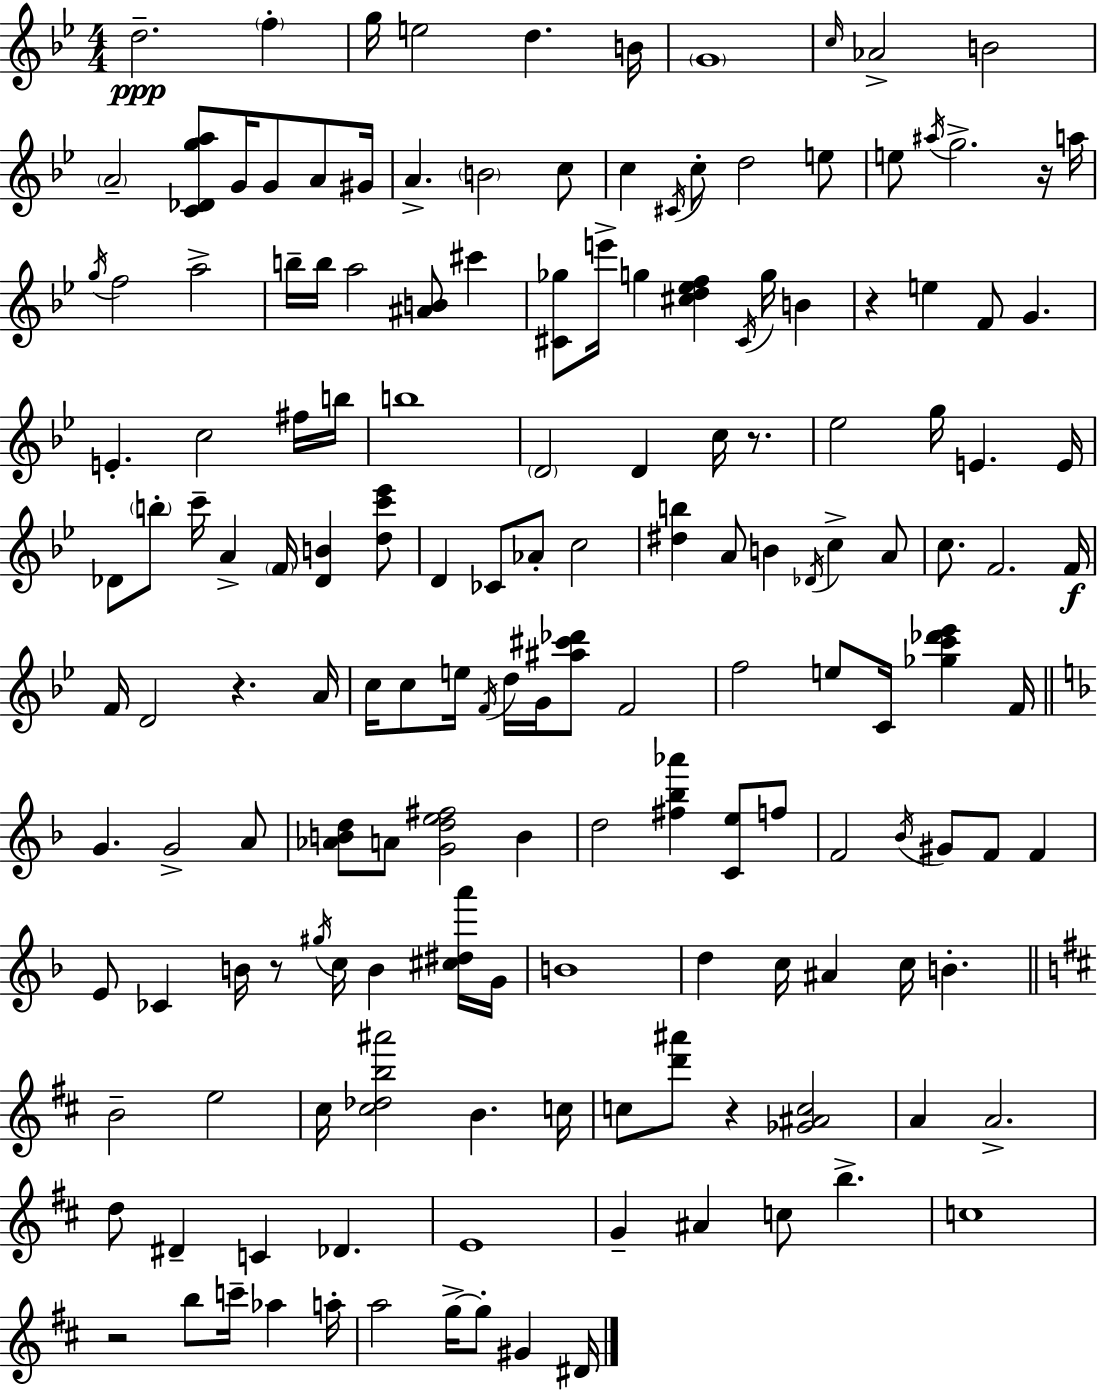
X:1
T:
M:4/4
L:1/8
K:Gm
!ppp!!tenuto!d6 .f2 | g/2 =e4 d3 =B/2 | G8 | {c/2} !accent!_A4 =B4 |
!tenuto!A4 [C_Dga] G/2 G A ^G/2 | !accent!A3 =B4 c | c2 {/^C/2} .=c d4 =e | =e {/^a/2} !accent!g6 z/2 =a/2 |
{/g/2} f4 !accent!a4 | !tenuto!=b/2 =b/2 a4 [^A=B] ^c'2 | [^C_g] !accent!=e'/2 =g2 [^cd_ef]2 {/^C/2} =g/2 =B2 | z2 =e2 F G3 |
.=E3 c4 ^f/2 =b/2 | =b8 | D4 D2 c/2 z3/2 | e4 g/2 =E3 =E/2 |
_D .=b !tenuto!c'/2 !accent!A2 F/2 [_D=B]2 [=dc'e'] | D2 _C ._A =c4 | [^d=b]2 A =B2 {/_D/2} !accent!c2 A | c3/2 F6 !f!F/2 |
F/2 D4 z3 A/2 | c/2 c =e/2 {/F/2} d/2 G/2 [^a^c'_d'] F4 | f4 =e C/2 [_gc'_d'_e']2 F/2 ||
K:Dm
G3 !accent!G4 A | [_A=Bd] =A [Gde^f]4 =B2 | d4 [^fb_a']2 [Ce] =f | F4 {/B/2} ^G F F2 |
E _C2 =B/2 z {/^g/2} =c/2 =B2 [^c^da']/2 =G/2 | =B8 | d2 c/2 ^A2 c/2 .=B3 ||
K:Bm
!tenuto!B4 e4 | c/2 [c_db^a']4 B3 =c/2 | =c [d'^a'] z2 [_G^A=c]4 | A2 !accent!A6 |
d !tenuto!^D2 =C2 _D3 | E8 | !tenuto!G2 ^A2 =c !accent!b3 | =c8 |
z4 b !tenuto!=c'/2 _a2 .=a/2 | a4 !accent!g/2- .g ^G2 ^D/2 |]